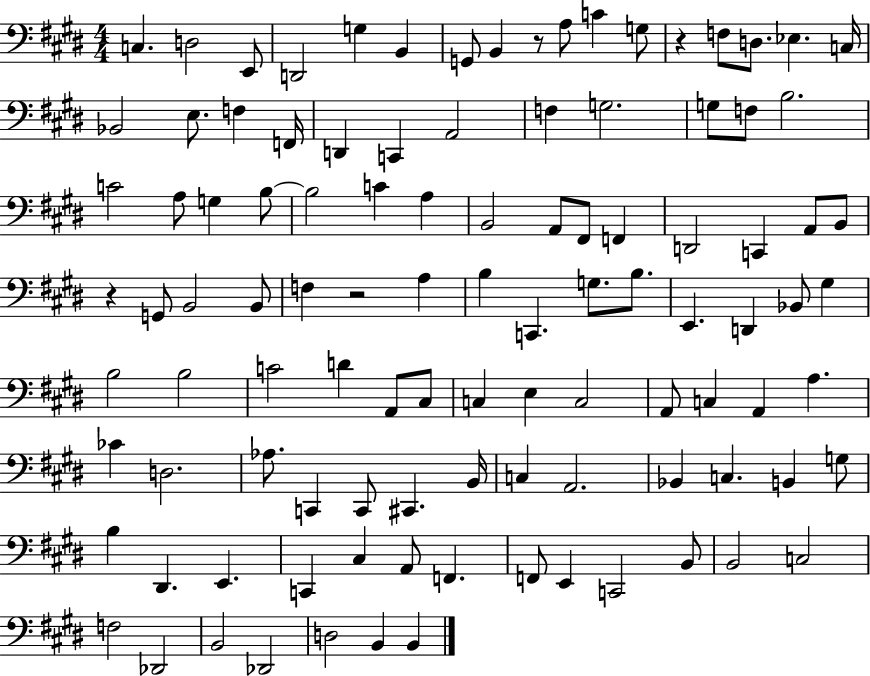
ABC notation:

X:1
T:
M:4/4
L:1/8
K:E clef=bass
=C,3 =D,4 E,, | =D,,4 =G,2 B,,2 | =G,, B,,2 z A, =C2 =G, | z2 =F, =D,3/2 _E,3 =C,/2 |
_B,,4 E,3/2 =F,2 =F,,/2 | =D,,2 =C,,2 A,,4 | =F,2 =G,6 | =G, =F, B,6 |
=C4 A, =G,2 B,- | B,4 =C2 A,2 | B,,4 A,, F,, =F,,2 | =D,,4 =C,,2 A,, B,, |
z2 =G,, B,,4 B,, | =F,2 z4 A,2 | B,2 =C,,3 =G,3/2 B,3/2 | E,,3 =D,,2 _B,, G,2 |
B,4 B,4 | =C4 =D2 A,, ^C, | =C,2 E,2 =C,4 | A,, =C,2 A,,2 A,3 |
_C2 =D,6 | _A,3/2 =C,,2 =C,, ^C,,3 B,,/2 | =C,2 A,,6 | _B,,2 =C,3 =B,,2 =G, |
B,2 D,,3 E,,3 | =C,,2 ^C,2 A,, =F,,3 | =F,, E,,2 =C,,4 B,, | B,,4 =C,4 |
=F,4 _D,,4 | B,,4 _D,,4 | =D,4 B,,2 B,,2 |]